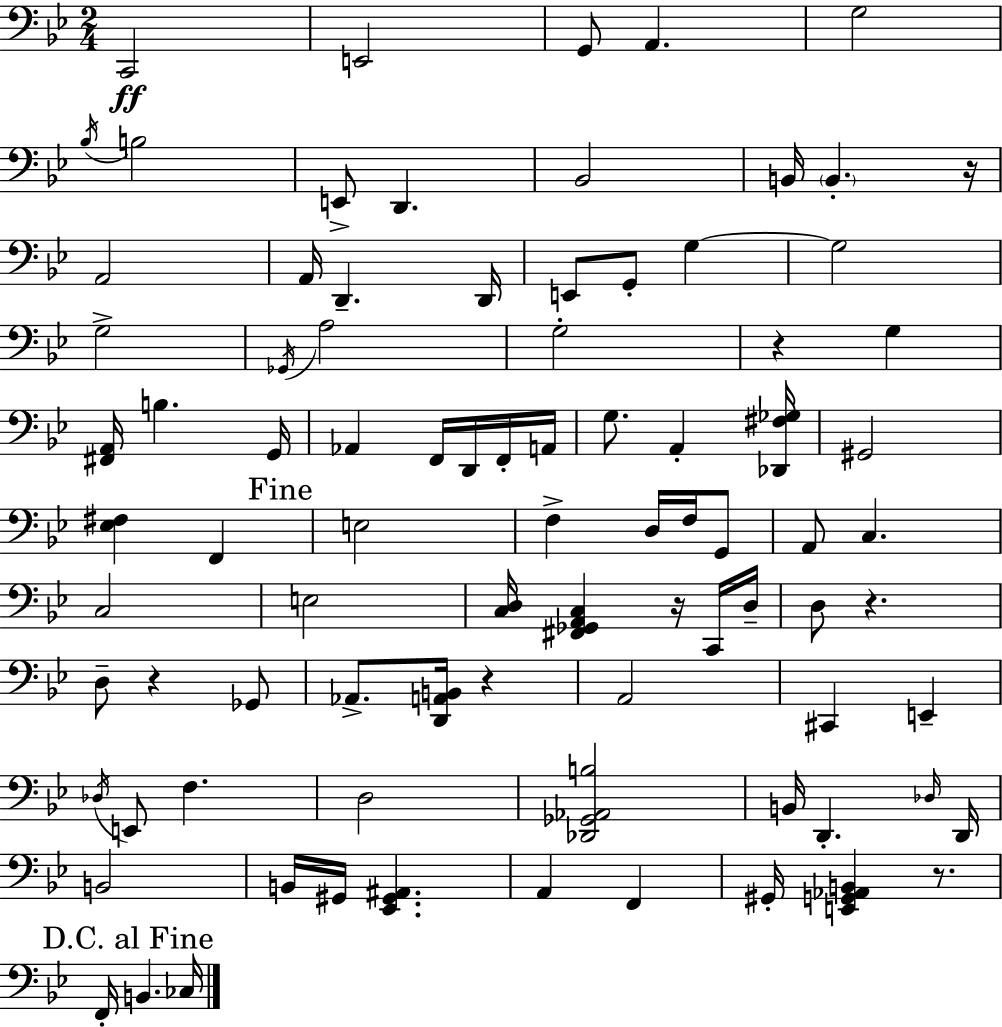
C2/h E2/h G2/e A2/q. G3/h {Bb3/s} B3/h E2/e D2/q. Bb2/h B2/s B2/q. R/s A2/h A2/s D2/q. D2/s E2/e G2/e G3/q G3/h G3/h {Gb2/s} A3/h G3/h R/q G3/q [F#2,A2]/s B3/q. G2/s Ab2/q F2/s D2/s F2/s A2/s G3/e. A2/q [Db2,F#3,Gb3]/s G#2/h [Eb3,F#3]/q F2/q E3/h F3/q D3/s F3/s G2/e A2/e C3/q. C3/h E3/h [C3,D3]/s [F#2,Gb2,A2,C3]/q R/s C2/s D3/s D3/e R/q. D3/e R/q Gb2/e Ab2/e. [D2,A2,B2]/s R/q A2/h C#2/q E2/q {Db3/s} E2/e F3/q. D3/h [Db2,Gb2,Ab2,B3]/h B2/s D2/q. {Db3/s} D2/s B2/h B2/s G#2/s [Eb2,G#2,A#2]/q. A2/q F2/q G#2/s [E2,G2,Ab2,B2]/q R/e. F2/s B2/q. Cb3/s